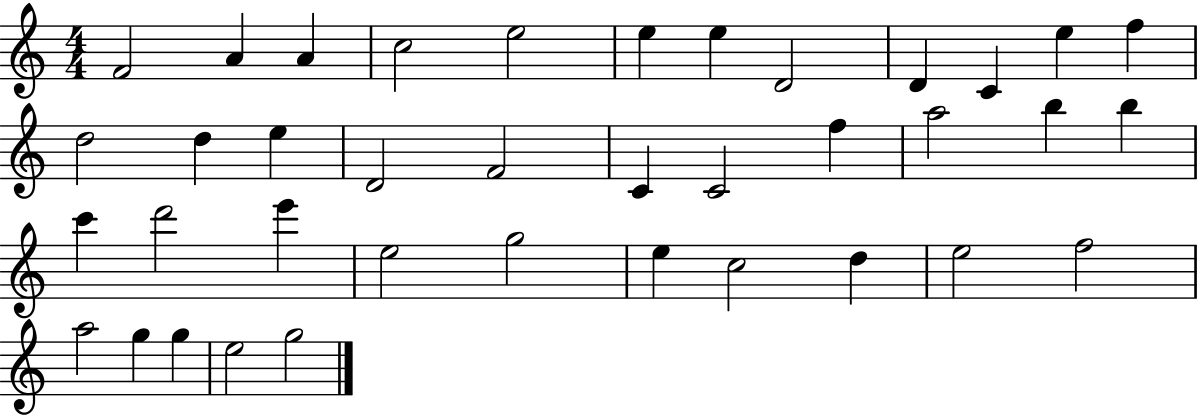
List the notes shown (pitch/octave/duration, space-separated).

F4/h A4/q A4/q C5/h E5/h E5/q E5/q D4/h D4/q C4/q E5/q F5/q D5/h D5/q E5/q D4/h F4/h C4/q C4/h F5/q A5/h B5/q B5/q C6/q D6/h E6/q E5/h G5/h E5/q C5/h D5/q E5/h F5/h A5/h G5/q G5/q E5/h G5/h